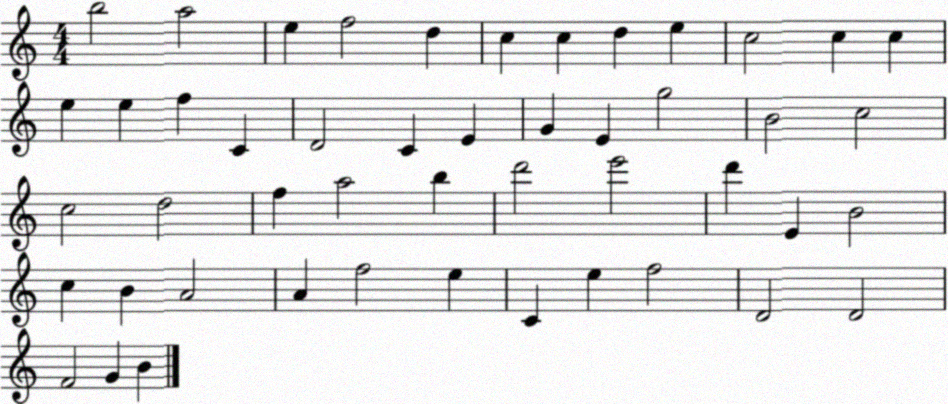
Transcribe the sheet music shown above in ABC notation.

X:1
T:
M:4/4
L:1/8
K:C
b4 a4 | e2 f4 d2 | c2 c2 d2 e2 | c4 c2 c2 |
e2 e2 f2 C2 | D4 C2 E2 | G2 E2 g4 | B4 c4 |
c4 d4 | f2 a4 b2 | d'4 e'4 | d'2 E2 B4 |
c2 B2 A4 | A2 f4 e2 | C2 e2 f4 | D4 D4 |
F4 G2 B2 |]